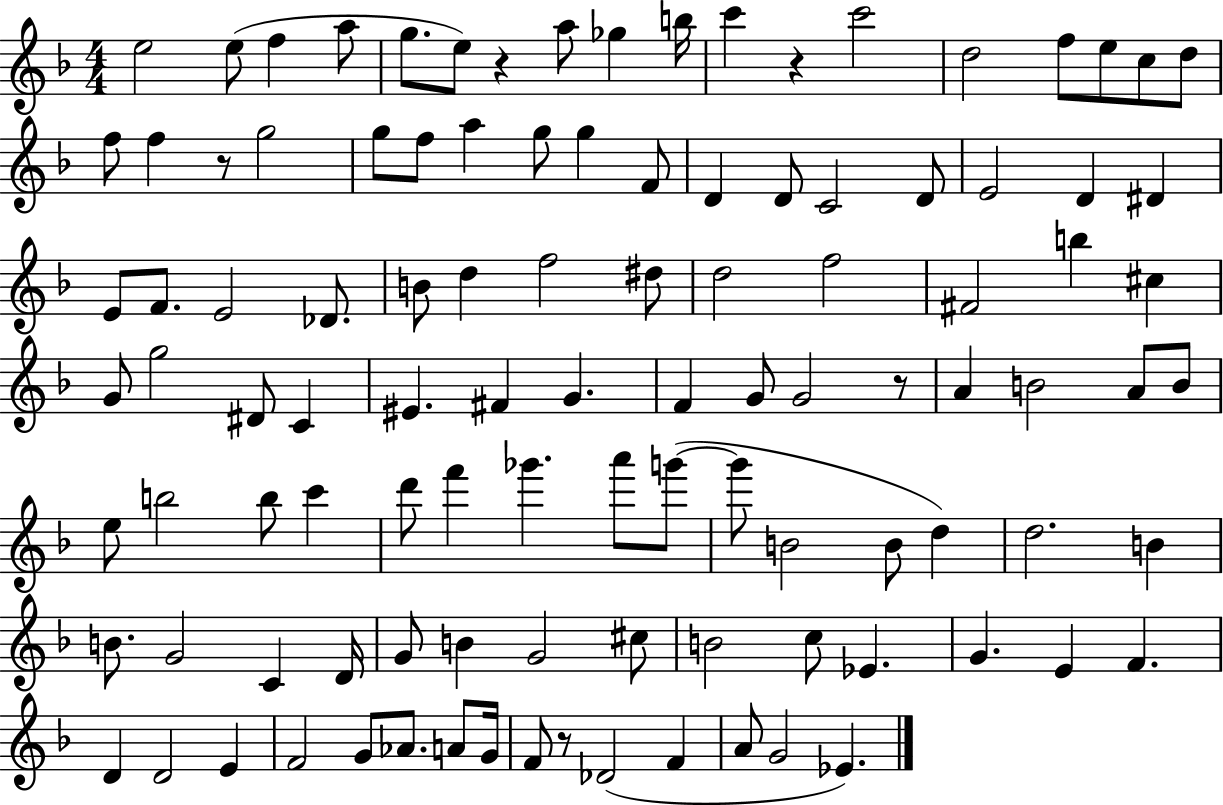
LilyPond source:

{
  \clef treble
  \numericTimeSignature
  \time 4/4
  \key f \major
  e''2 e''8( f''4 a''8 | g''8. e''8) r4 a''8 ges''4 b''16 | c'''4 r4 c'''2 | d''2 f''8 e''8 c''8 d''8 | \break f''8 f''4 r8 g''2 | g''8 f''8 a''4 g''8 g''4 f'8 | d'4 d'8 c'2 d'8 | e'2 d'4 dis'4 | \break e'8 f'8. e'2 des'8. | b'8 d''4 f''2 dis''8 | d''2 f''2 | fis'2 b''4 cis''4 | \break g'8 g''2 dis'8 c'4 | eis'4. fis'4 g'4. | f'4 g'8 g'2 r8 | a'4 b'2 a'8 b'8 | \break e''8 b''2 b''8 c'''4 | d'''8 f'''4 ges'''4. a'''8 g'''8~( | g'''8 b'2 b'8 d''4) | d''2. b'4 | \break b'8. g'2 c'4 d'16 | g'8 b'4 g'2 cis''8 | b'2 c''8 ees'4. | g'4. e'4 f'4. | \break d'4 d'2 e'4 | f'2 g'8 aes'8. a'8 g'16 | f'8 r8 des'2( f'4 | a'8 g'2 ees'4.) | \break \bar "|."
}